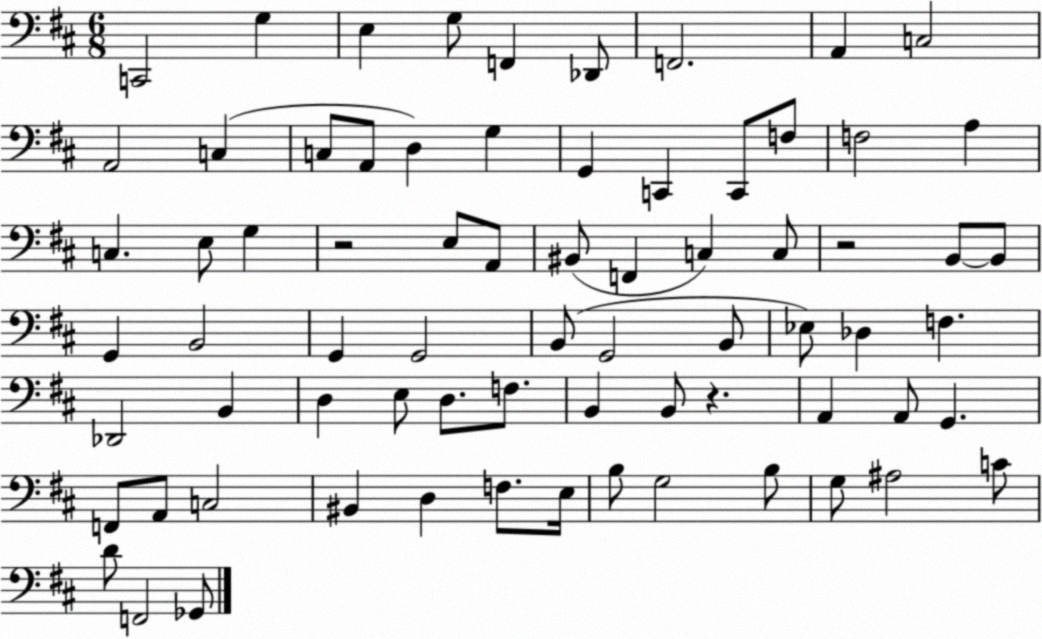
X:1
T:
M:6/8
L:1/8
K:D clef=bass
=C,,4 G,2 | E,2 G, =F,,2 _D,, | =F,,6 | A,,2 =C,4 |
A,,4 (=C,2 | =C, A,, D,2) G,2 | G,,2 =C,,2 =C,, =F, | =F,4 A,2 |
=C,3 E, G,2 | z4 E, A,, | (^B,, =F,,2 =C,2) =C, | z4 B,,- B,, |
G,,2 B,,4 | G,,2 G,,4 | (B,, G,,4 B,, | _E,) _D,2 =F,3 |
_D,,4 B,,2 | D,2 E, D,3/2 =F,3/2 | B,,2 B,, z3 | A,,2 A,, G,,3 |
=F,, A,, =C,4 | ^B,,2 D,2 =F,3/2 E,/2 | B, G,4 B, | G, ^A,4 =C |
D =F,,4 _G,, |]